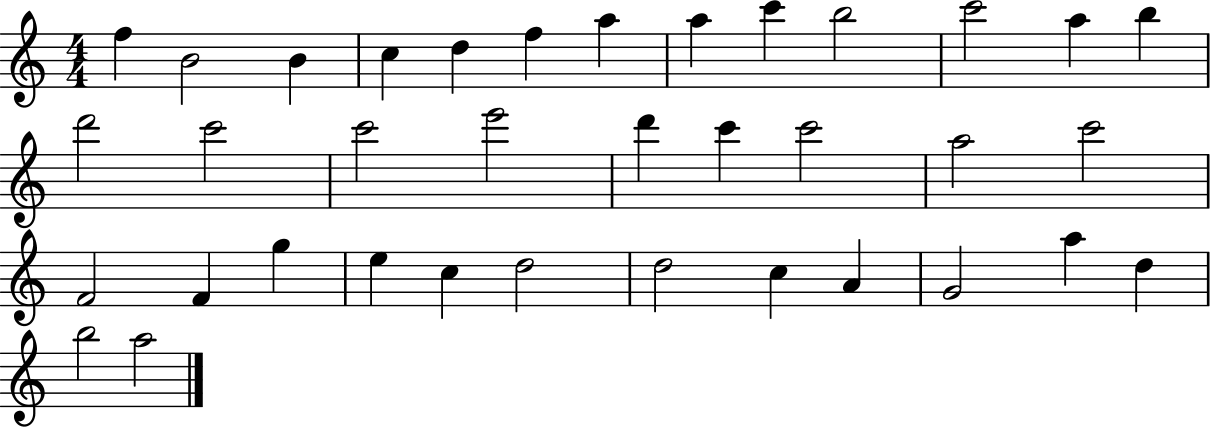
{
  \clef treble
  \numericTimeSignature
  \time 4/4
  \key c \major
  f''4 b'2 b'4 | c''4 d''4 f''4 a''4 | a''4 c'''4 b''2 | c'''2 a''4 b''4 | \break d'''2 c'''2 | c'''2 e'''2 | d'''4 c'''4 c'''2 | a''2 c'''2 | \break f'2 f'4 g''4 | e''4 c''4 d''2 | d''2 c''4 a'4 | g'2 a''4 d''4 | \break b''2 a''2 | \bar "|."
}